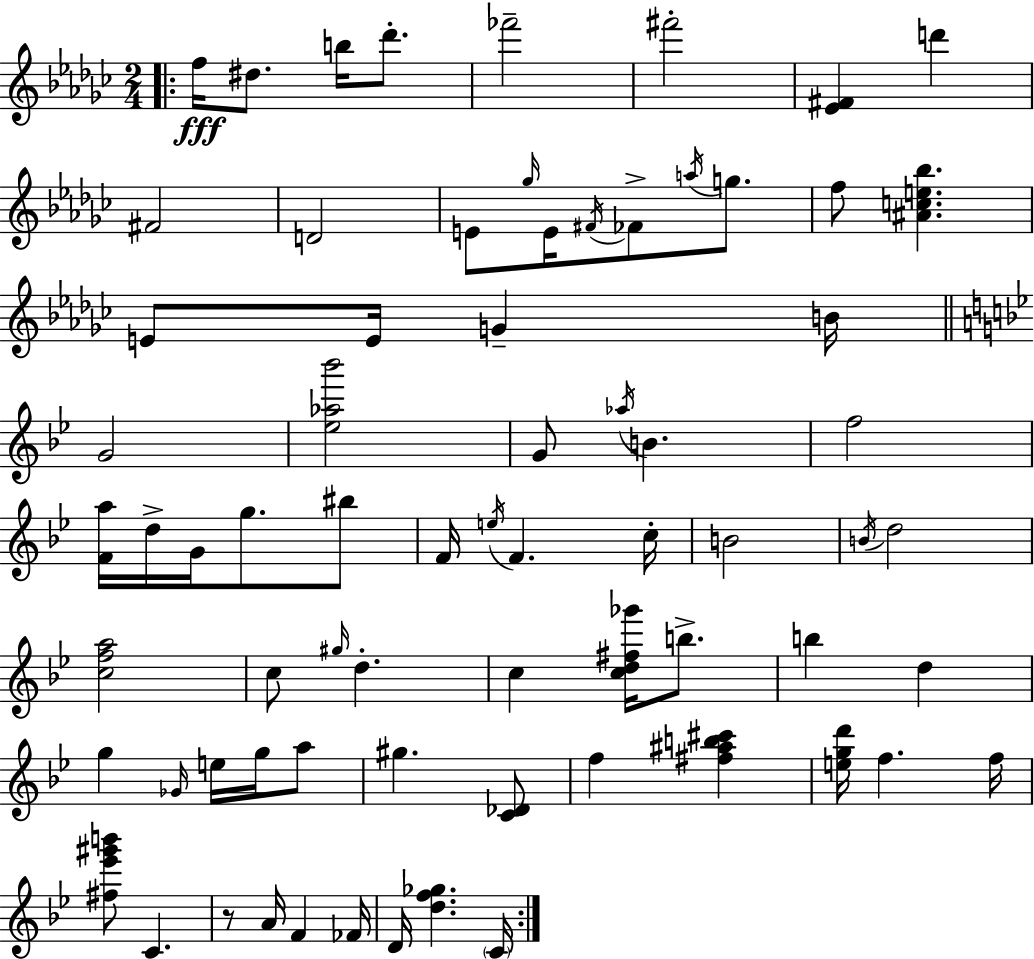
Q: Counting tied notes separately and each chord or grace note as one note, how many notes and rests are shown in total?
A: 71